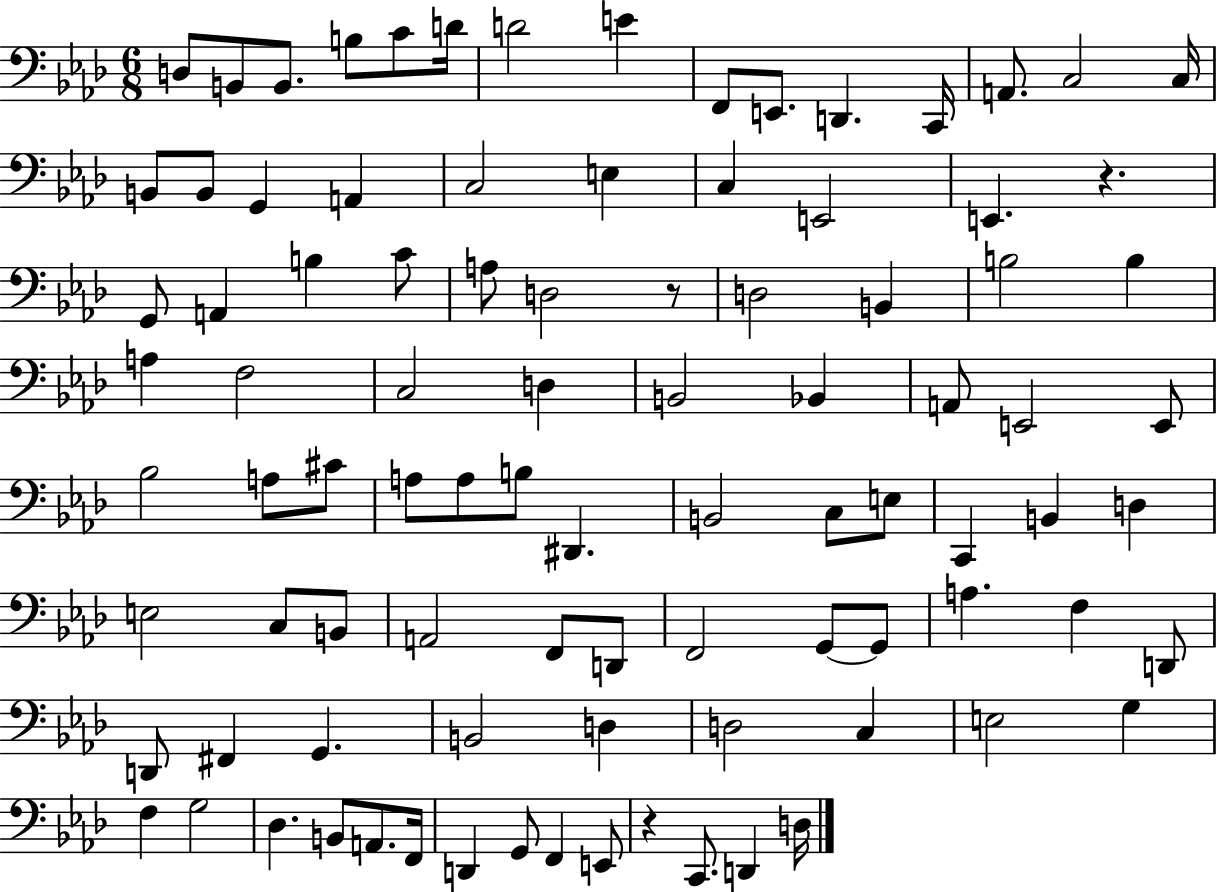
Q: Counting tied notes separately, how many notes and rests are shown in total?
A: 93